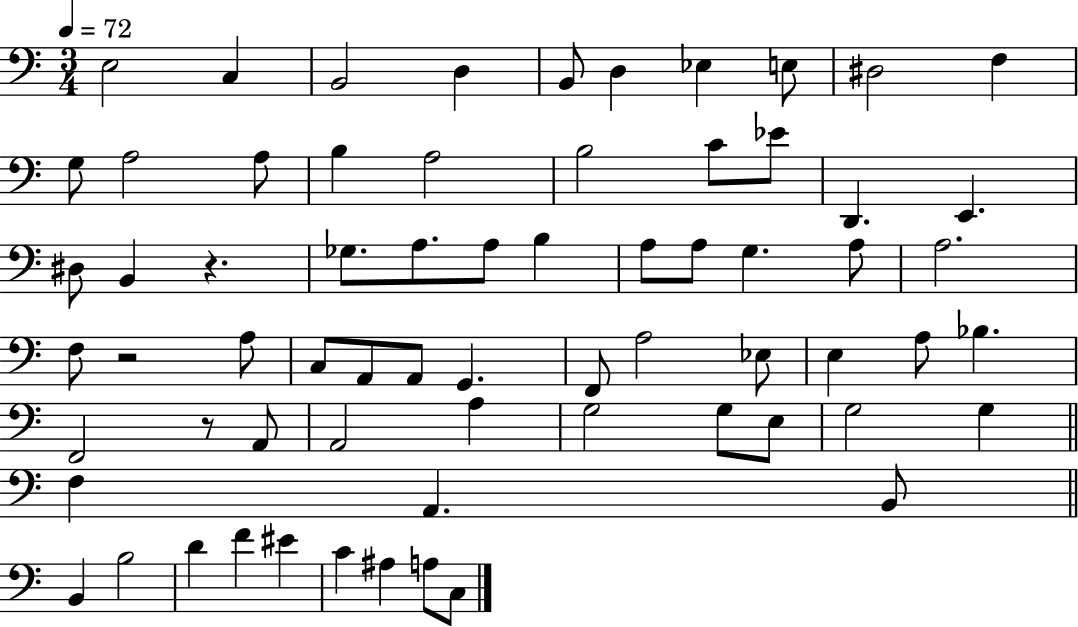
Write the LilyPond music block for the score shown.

{
  \clef bass
  \numericTimeSignature
  \time 3/4
  \key c \major
  \tempo 4 = 72
  e2 c4 | b,2 d4 | b,8 d4 ees4 e8 | dis2 f4 | \break g8 a2 a8 | b4 a2 | b2 c'8 ees'8 | d,4. e,4. | \break dis8 b,4 r4. | ges8. a8. a8 b4 | a8 a8 g4. a8 | a2. | \break f8 r2 a8 | c8 a,8 a,8 g,4. | f,8 a2 ees8 | e4 a8 bes4. | \break f,2 r8 a,8 | a,2 a4 | g2 g8 e8 | g2 g4 | \break \bar "||" \break \key c \major f4 a,4. b,8 | \bar "||" \break \key c \major b,4 b2 | d'4 f'4 eis'4 | c'4 ais4 a8 c8 | \bar "|."
}